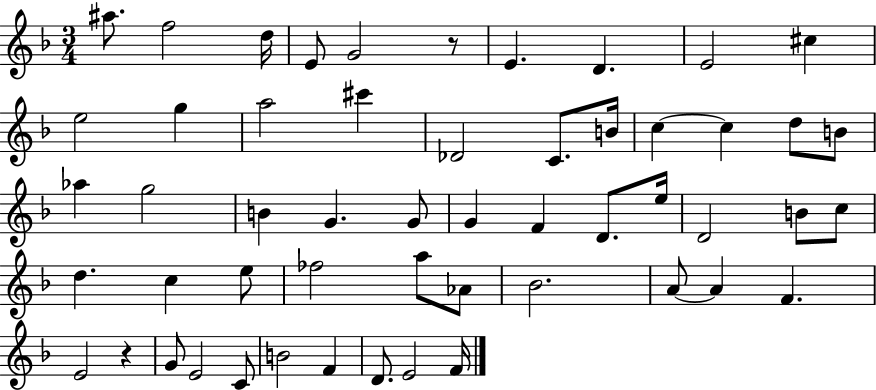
X:1
T:
M:3/4
L:1/8
K:F
^a3/2 f4 d/2 | E G4 z | E3 D3 | E4 ^c2 |
e4 g2 | a4 ^c'2 | _D4 C3/2 =B/2 | c2- c2 d =B |
_a2 g4 | =B2 G3 G | G2 F2 D3/2 e/2 | D4 =B c |
d3 c2 e | _f4 a _A | B6 | A- A2 F3 |
E4 z2 | G E4 C | =B4 F2 | D3/2 E4 F/2 |]